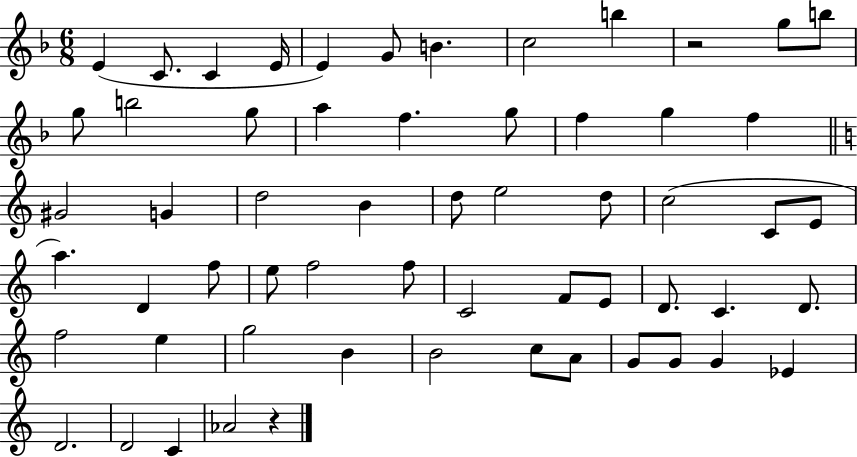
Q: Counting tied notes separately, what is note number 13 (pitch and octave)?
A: B5